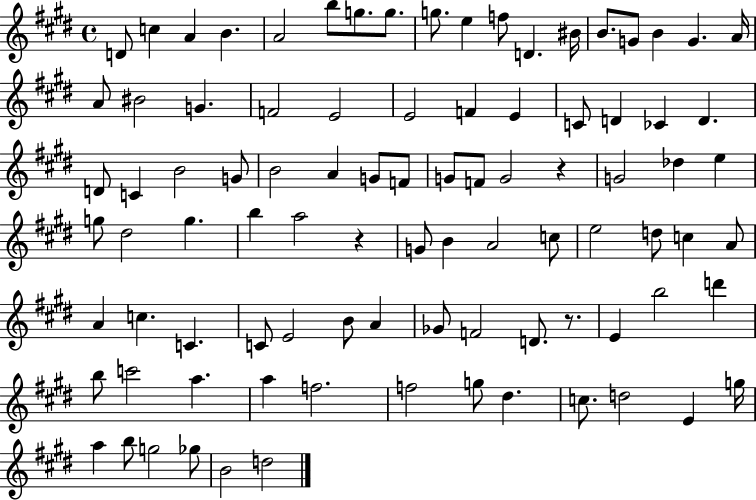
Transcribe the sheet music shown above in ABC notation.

X:1
T:
M:C
L:1/8
K:E
=D =c2 A2 B3 | A4 b =g3/2 =g3/2 | =g3/2 e2 =f =D3 ^B/2 | B3/2 =G B2 =G3 A/2 |
A ^B4 =G3 | =F4 E4 | E4 =F2 E2 | =C =D2 _C2 =D3 |
=D =C2 B4 =G | B4 A2 =G =F | =G =F =G4 z2 | =G4 _d2 e2 |
=g d4 =g3 | b2 a4 z2 | =G B2 A4 =c | e4 =d =c2 A |
A2 =c3 =C3 | =C E4 B A2 | _G =F4 =D3/2 z3/2 | E2 b4 =d'2 |
b =c'4 a3 | a2 =f6 | =f4 =g d3 | =c3/2 =d4 E2 =g/2 |
a2 b =g4 _g | B4 =d4 |]